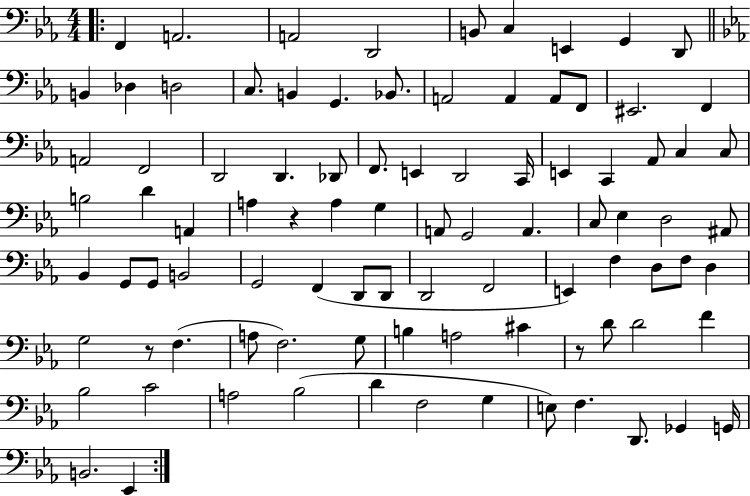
{
  \clef bass
  \numericTimeSignature
  \time 4/4
  \key ees \major
  \repeat volta 2 { \bar ".|:" f,4 a,2. | a,2 d,2 | b,8 c4 e,4 g,4 d,8 | \bar "||" \break \key c \minor b,4 des4 d2 | c8. b,4 g,4. bes,8. | a,2 a,4 a,8 f,8 | eis,2. f,4 | \break a,2 f,2 | d,2 d,4. des,8 | f,8. e,4 d,2 c,16 | e,4 c,4 aes,8 c4 c8 | \break b2 d'4 a,4 | a4 r4 a4 g4 | a,8 g,2 a,4. | c8 ees4 d2 ais,8 | \break bes,4 g,8 g,8 b,2 | g,2 f,4( d,8 d,8 | d,2 f,2 | e,4) f4 d8 f8 d4 | \break g2 r8 f4.( | a8 f2.) g8 | b4 a2 cis'4 | r8 d'8 d'2 f'4 | \break bes2 c'2 | a2 bes2( | d'4 f2 g4 | e8) f4. d,8. ges,4 g,16 | \break b,2. ees,4 | }
}